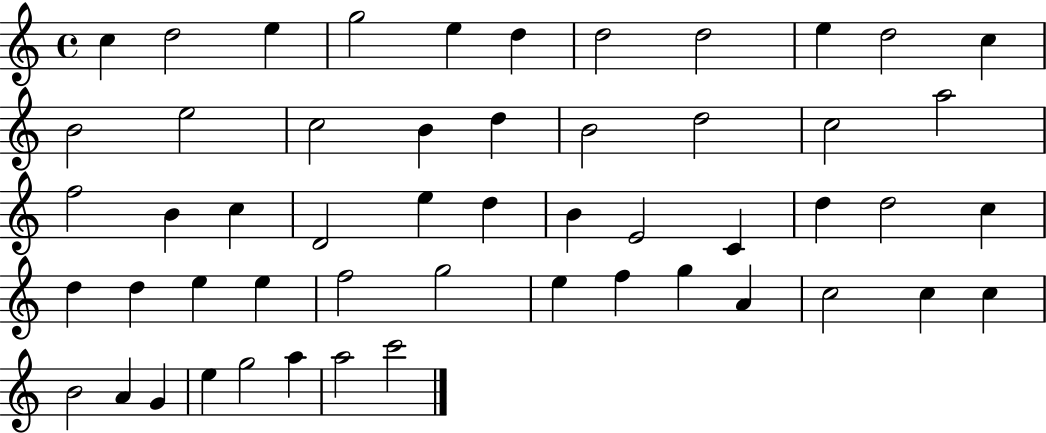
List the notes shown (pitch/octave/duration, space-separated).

C5/q D5/h E5/q G5/h E5/q D5/q D5/h D5/h E5/q D5/h C5/q B4/h E5/h C5/h B4/q D5/q B4/h D5/h C5/h A5/h F5/h B4/q C5/q D4/h E5/q D5/q B4/q E4/h C4/q D5/q D5/h C5/q D5/q D5/q E5/q E5/q F5/h G5/h E5/q F5/q G5/q A4/q C5/h C5/q C5/q B4/h A4/q G4/q E5/q G5/h A5/q A5/h C6/h